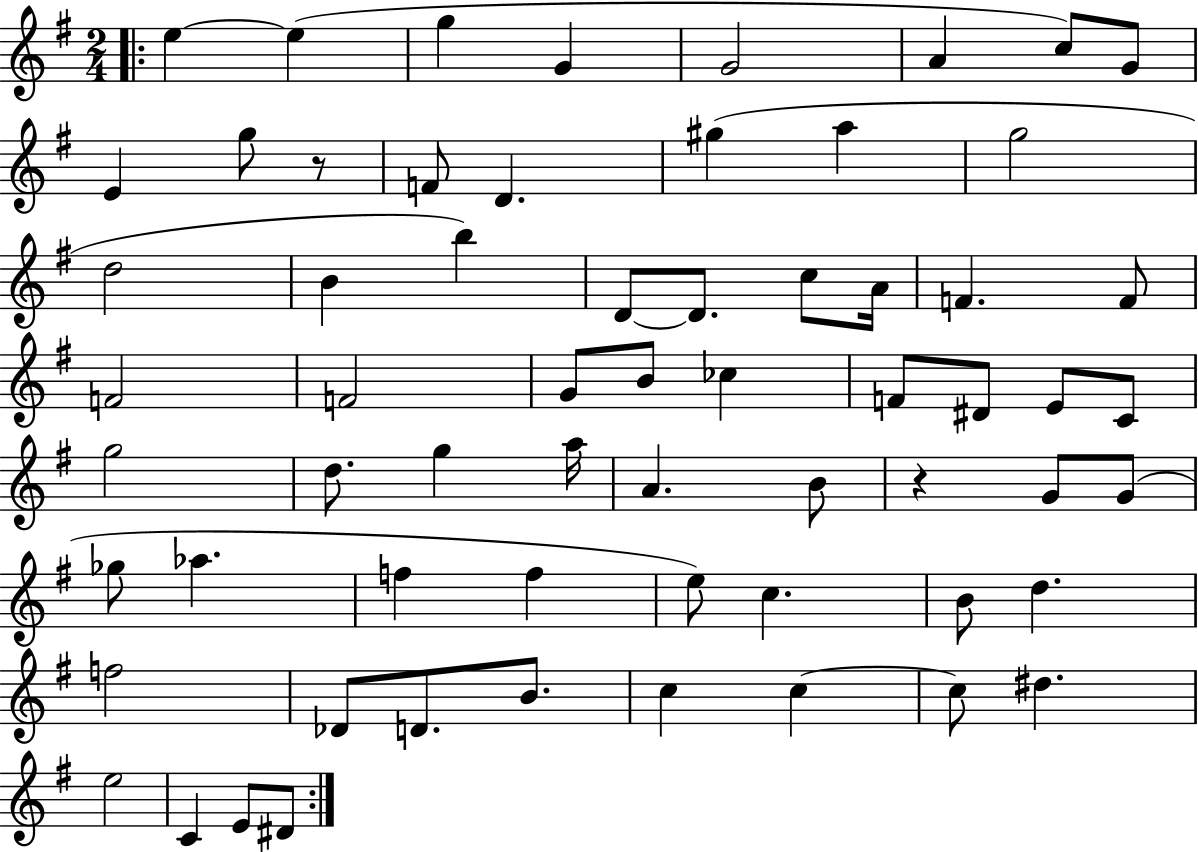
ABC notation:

X:1
T:
M:2/4
L:1/8
K:G
|: e2- (e2 | g2 G2 | G4 | A2 c) G |
E2 g z | =F D3 | (^g2 a2 | g4 |
d4 | B2 b2) | D- D3/2 c A/2 | =F3 =F |
=F4 | =F4 | G B _c2 | =F ^D E C |
g4 | d3/2 g2 a/2 | A3 B | z2 G (G |
_g _a3 | =f2 =f2 | e) c3 | B d3 |
=f4 | _D =D3/2 B3/2 | c2 c2- | c ^d3 |
e4 | C2 E ^D :|